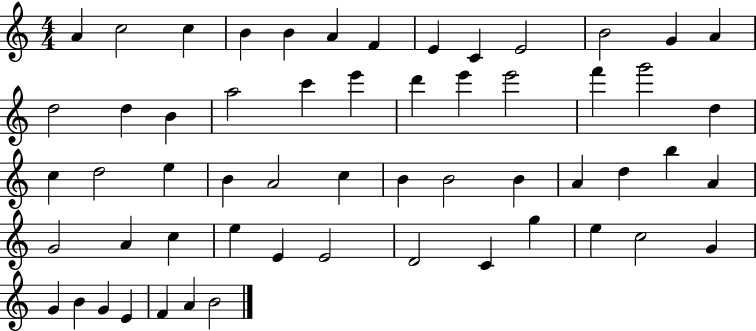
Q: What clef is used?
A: treble